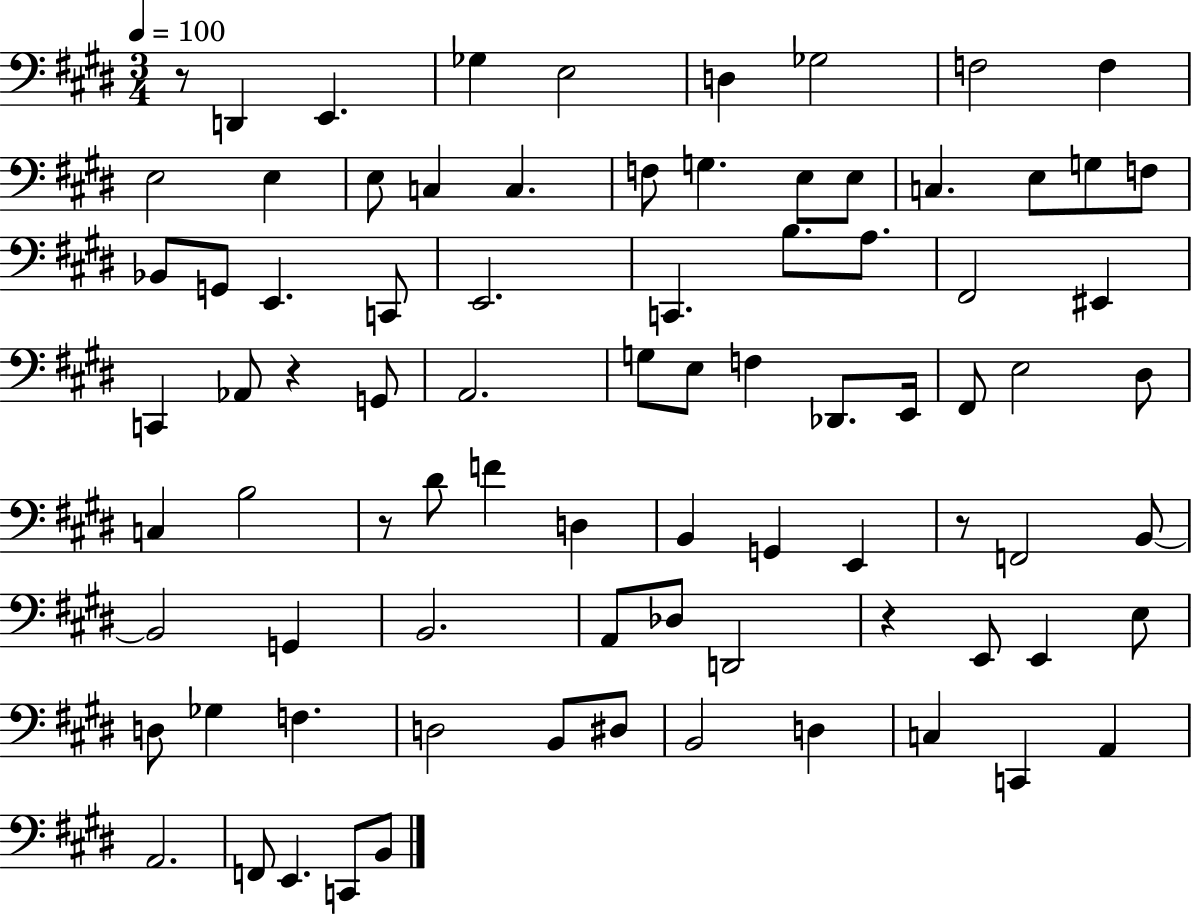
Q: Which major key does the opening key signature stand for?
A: E major